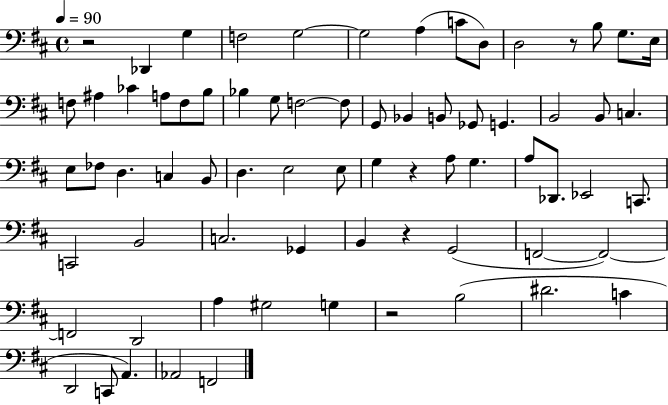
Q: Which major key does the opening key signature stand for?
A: D major